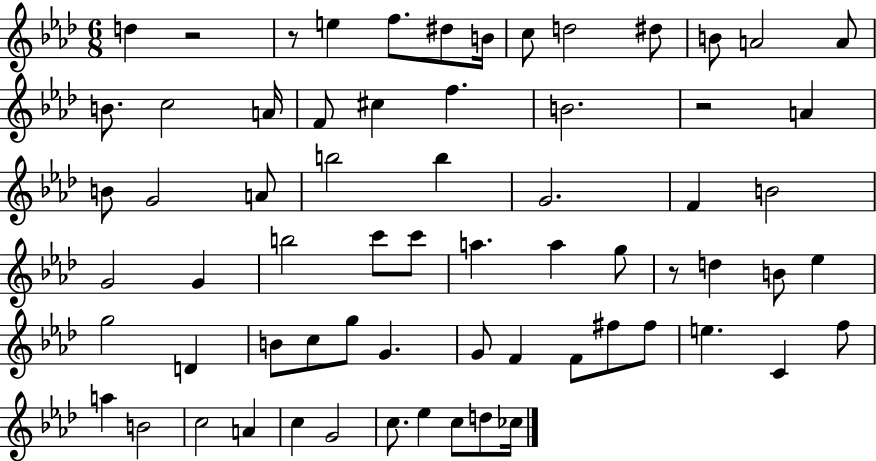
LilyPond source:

{
  \clef treble
  \numericTimeSignature
  \time 6/8
  \key aes \major
  d''4 r2 | r8 e''4 f''8. dis''8 b'16 | c''8 d''2 dis''8 | b'8 a'2 a'8 | \break b'8. c''2 a'16 | f'8 cis''4 f''4. | b'2. | r2 a'4 | \break b'8 g'2 a'8 | b''2 b''4 | g'2. | f'4 b'2 | \break g'2 g'4 | b''2 c'''8 c'''8 | a''4. a''4 g''8 | r8 d''4 b'8 ees''4 | \break g''2 d'4 | b'8 c''8 g''8 g'4. | g'8 f'4 f'8 fis''8 fis''8 | e''4. c'4 f''8 | \break a''4 b'2 | c''2 a'4 | c''4 g'2 | c''8. ees''4 c''8 d''8 ces''16 | \break \bar "|."
}